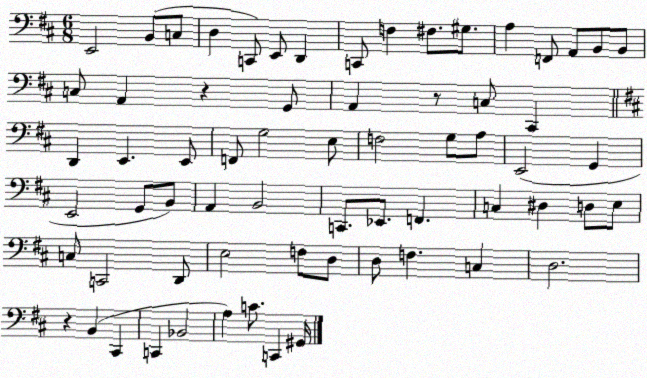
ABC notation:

X:1
T:
M:6/8
L:1/8
K:D clef=bass
E,,4 (B,, =C, | D,2 =C,,) E,, D,,2 | =C,, =F,2 ^F,3/2 ^G,3/2 | A,2 =F,, A,, B,, B,, |
=C, A,,2 z2 G,, | A,,2 z =C, ^C,,2 ||
K:D clef=bass
D,,2 E,,3 E,, | =F,, G,4 E, | =F,4 G, A, | (E,,4 G,,2 |
E,,4 G,, B,,) | A,,2 B,,4 | =C,,3/2 _E,,3/2 =F,,3 | =C,2 ^D,2 =D, E, |
=C, =C,,4 D,, | E,4 =F, D, | D, =F,3 =C,2 | D,6 |
z2 (B,,2 C,,2 | =C,,2 _B,,4 | A,2) =C3/2 =C,,2 ^G,,/2 |]